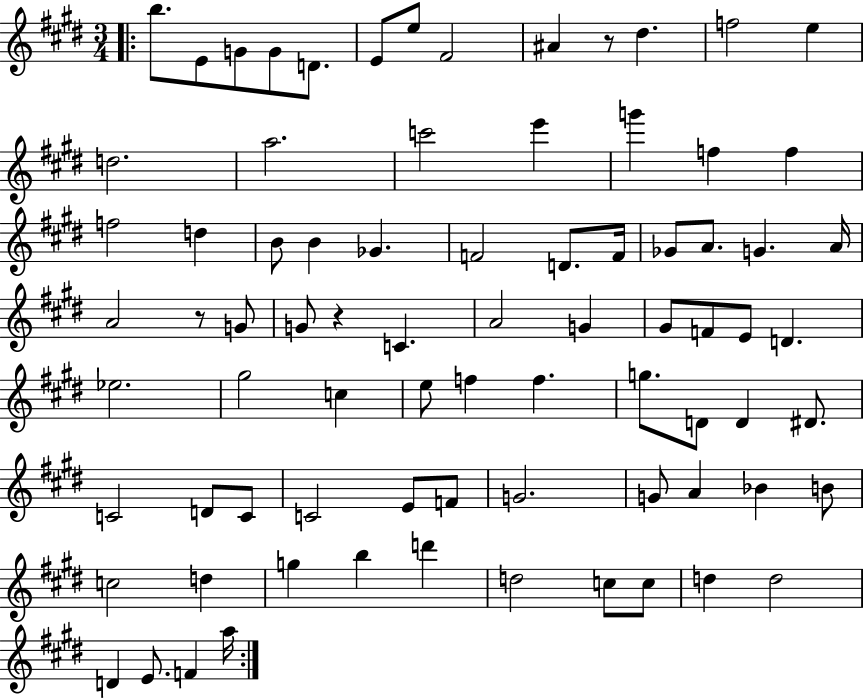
{
  \clef treble
  \numericTimeSignature
  \time 3/4
  \key e \major
  \repeat volta 2 { \bar ".|:" b''8. e'8 g'8 g'8 d'8. | e'8 e''8 fis'2 | ais'4 r8 dis''4. | f''2 e''4 | \break d''2. | a''2. | c'''2 e'''4 | g'''4 f''4 f''4 | \break f''2 d''4 | b'8 b'4 ges'4. | f'2 d'8. f'16 | ges'8 a'8. g'4. a'16 | \break a'2 r8 g'8 | g'8 r4 c'4. | a'2 g'4 | gis'8 f'8 e'8 d'4. | \break ees''2. | gis''2 c''4 | e''8 f''4 f''4. | g''8. d'8 d'4 dis'8. | \break c'2 d'8 c'8 | c'2 e'8 f'8 | g'2. | g'8 a'4 bes'4 b'8 | \break c''2 d''4 | g''4 b''4 d'''4 | d''2 c''8 c''8 | d''4 d''2 | \break d'4 e'8. f'4 a''16 | }
}